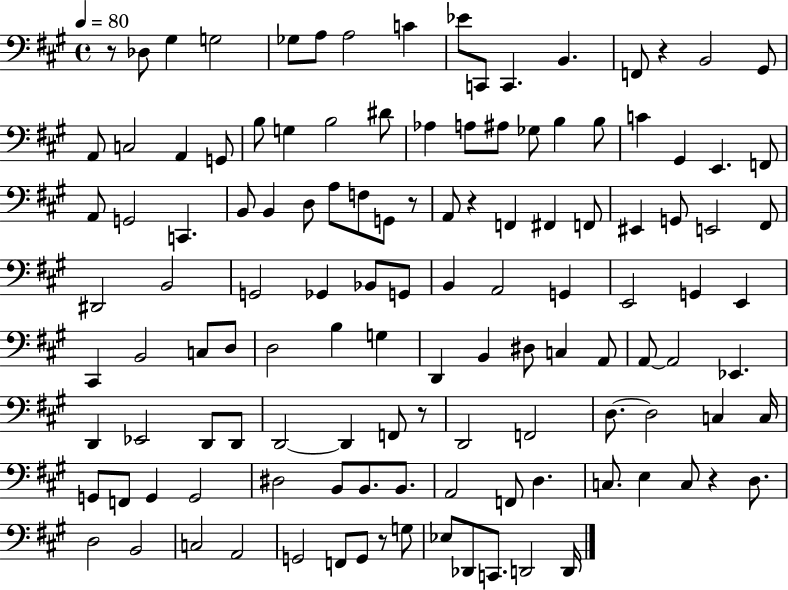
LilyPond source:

{
  \clef bass
  \time 4/4
  \defaultTimeSignature
  \key a \major
  \tempo 4 = 80
  r8 des8 gis4 g2 | ges8 a8 a2 c'4 | ees'8 c,8 c,4. b,4. | f,8 r4 b,2 gis,8 | \break a,8 c2 a,4 g,8 | b8 g4 b2 dis'8 | aes4 a8 ais8 ges8 b4 b8 | c'4 gis,4 e,4. f,8 | \break a,8 g,2 c,4. | b,8 b,4 d8 a8 f8 g,8 r8 | a,8 r4 f,4 fis,4 f,8 | eis,4 g,8 e,2 fis,8 | \break dis,2 b,2 | g,2 ges,4 bes,8 g,8 | b,4 a,2 g,4 | e,2 g,4 e,4 | \break cis,4 b,2 c8 d8 | d2 b4 g4 | d,4 b,4 dis8 c4 a,8 | a,8~ a,2 ees,4. | \break d,4 ees,2 d,8 d,8 | d,2~ d,4 f,8 r8 | d,2 f,2 | d8.~ d2 c4 c16 | \break g,8 f,8 g,4 g,2 | dis2 b,8 b,8. b,8. | a,2 f,8 d4. | c8. e4 c8 r4 d8. | \break d2 b,2 | c2 a,2 | g,2 f,8 g,8 r8 g8 | ees8 des,8 c,8. d,2 d,16 | \break \bar "|."
}